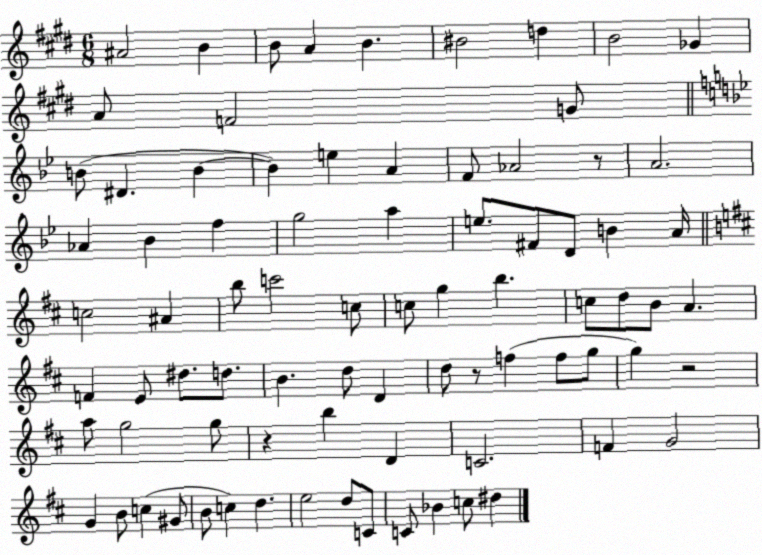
X:1
T:
M:6/8
L:1/8
K:E
^A4 B2 | B A2 B3 | ^B4 =d2 | B4 _G2 |
A =F4 =G ||
K:Bb
(=B ^D3 =B2- | =B2) =e2 A2 | F _A4 z | A6 |
_A2 B2 f2 | g4 a2 | =e3/2 ^F D =B2 A/2 ||
K:D
=c4 ^A2 | b =c'4 =c | =c g2 b3 | =c d B A3 |
=F2 E ^d3/2 =d3/2 | B3 d D2 | d z (=f2 =f g | g2) z4 |
a g4 g | z2 b2 D2 | =C6 | =F2 G4 |
G2 B (=c2 ^G | B =c2) d3 | e4 d =C | =C _B2 =c ^d2 |]